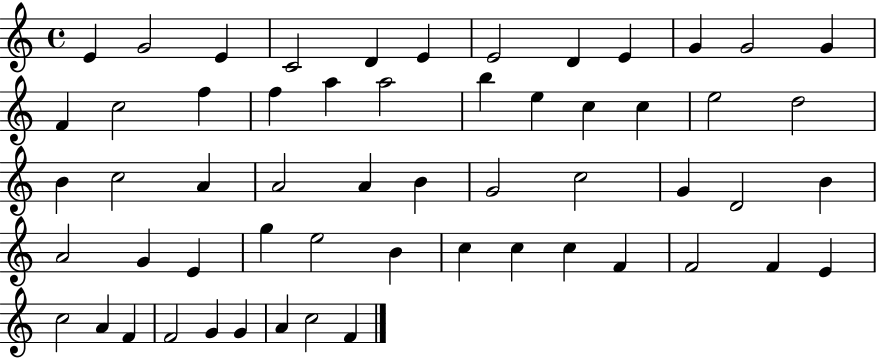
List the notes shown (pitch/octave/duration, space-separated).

E4/q G4/h E4/q C4/h D4/q E4/q E4/h D4/q E4/q G4/q G4/h G4/q F4/q C5/h F5/q F5/q A5/q A5/h B5/q E5/q C5/q C5/q E5/h D5/h B4/q C5/h A4/q A4/h A4/q B4/q G4/h C5/h G4/q D4/h B4/q A4/h G4/q E4/q G5/q E5/h B4/q C5/q C5/q C5/q F4/q F4/h F4/q E4/q C5/h A4/q F4/q F4/h G4/q G4/q A4/q C5/h F4/q